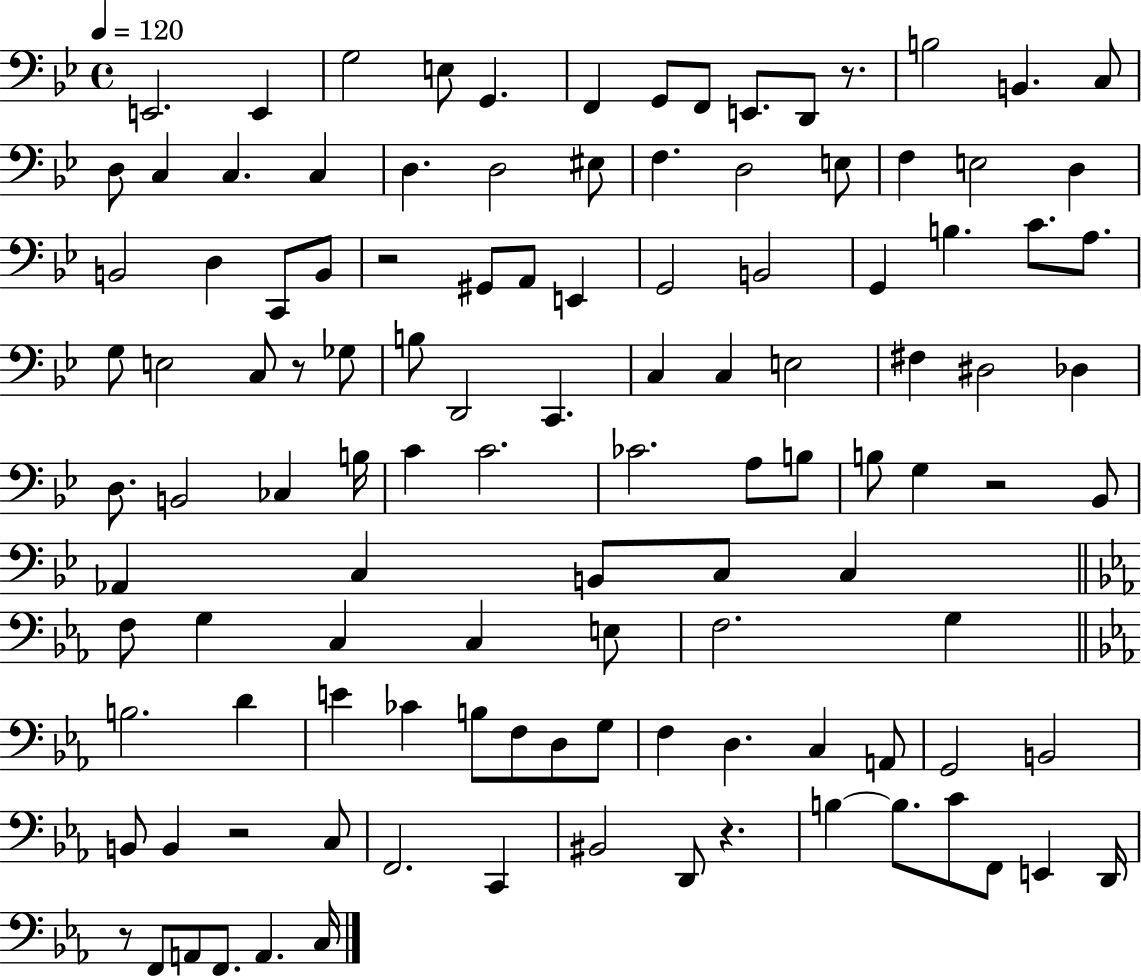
{
  \clef bass
  \time 4/4
  \defaultTimeSignature
  \key bes \major
  \tempo 4 = 120
  e,2. e,4 | g2 e8 g,4. | f,4 g,8 f,8 e,8. d,8 r8. | b2 b,4. c8 | \break d8 c4 c4. c4 | d4. d2 eis8 | f4. d2 e8 | f4 e2 d4 | \break b,2 d4 c,8 b,8 | r2 gis,8 a,8 e,4 | g,2 b,2 | g,4 b4. c'8. a8. | \break g8 e2 c8 r8 ges8 | b8 d,2 c,4. | c4 c4 e2 | fis4 dis2 des4 | \break d8. b,2 ces4 b16 | c'4 c'2. | ces'2. a8 b8 | b8 g4 r2 bes,8 | \break aes,4 c4 b,8 c8 c4 | \bar "||" \break \key ees \major f8 g4 c4 c4 e8 | f2. g4 | \bar "||" \break \key c \minor b2. d'4 | e'4 ces'4 b8 f8 d8 g8 | f4 d4. c4 a,8 | g,2 b,2 | \break b,8 b,4 r2 c8 | f,2. c,4 | bis,2 d,8 r4. | b4~ b8. c'8 f,8 e,4 d,16 | \break r8 f,8 a,8 f,8. a,4. c16 | \bar "|."
}